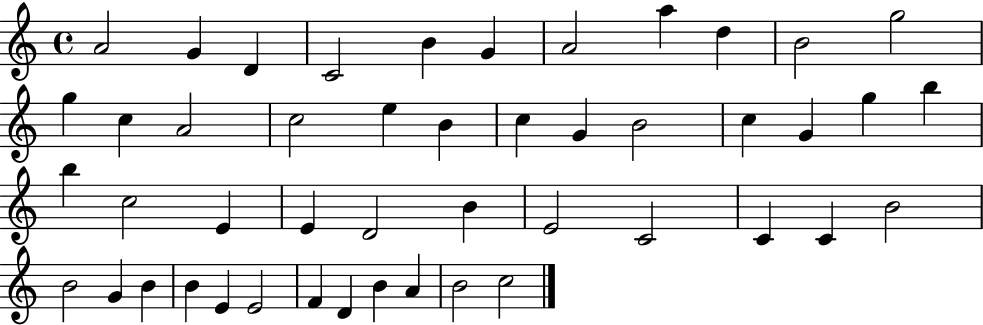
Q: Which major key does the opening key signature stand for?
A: C major